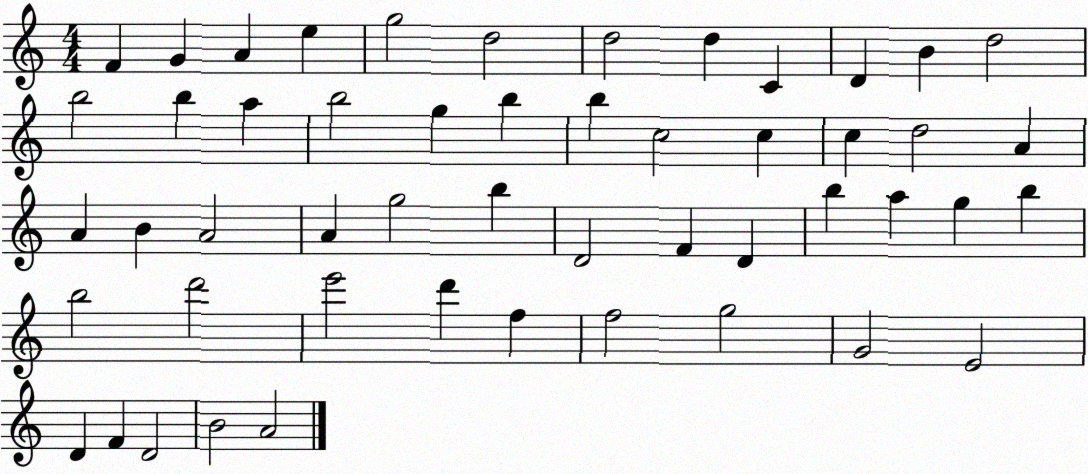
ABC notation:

X:1
T:
M:4/4
L:1/8
K:C
F2 G2 A2 e2 | g4 d4 | d4 d2 C2 | D2 B2 d4 |
b4 b2 a2 | b4 g2 b2 | b2 c4 c2 | c2 d4 A2 |
A2 B2 A4 | A2 g4 b2 | D4 F2 D2 | b2 a2 g2 b2 |
b4 d'4 | e'4 d'2 f2 | f4 g4 | G4 E4 |
D2 F2 D4 | B4 A4 |]